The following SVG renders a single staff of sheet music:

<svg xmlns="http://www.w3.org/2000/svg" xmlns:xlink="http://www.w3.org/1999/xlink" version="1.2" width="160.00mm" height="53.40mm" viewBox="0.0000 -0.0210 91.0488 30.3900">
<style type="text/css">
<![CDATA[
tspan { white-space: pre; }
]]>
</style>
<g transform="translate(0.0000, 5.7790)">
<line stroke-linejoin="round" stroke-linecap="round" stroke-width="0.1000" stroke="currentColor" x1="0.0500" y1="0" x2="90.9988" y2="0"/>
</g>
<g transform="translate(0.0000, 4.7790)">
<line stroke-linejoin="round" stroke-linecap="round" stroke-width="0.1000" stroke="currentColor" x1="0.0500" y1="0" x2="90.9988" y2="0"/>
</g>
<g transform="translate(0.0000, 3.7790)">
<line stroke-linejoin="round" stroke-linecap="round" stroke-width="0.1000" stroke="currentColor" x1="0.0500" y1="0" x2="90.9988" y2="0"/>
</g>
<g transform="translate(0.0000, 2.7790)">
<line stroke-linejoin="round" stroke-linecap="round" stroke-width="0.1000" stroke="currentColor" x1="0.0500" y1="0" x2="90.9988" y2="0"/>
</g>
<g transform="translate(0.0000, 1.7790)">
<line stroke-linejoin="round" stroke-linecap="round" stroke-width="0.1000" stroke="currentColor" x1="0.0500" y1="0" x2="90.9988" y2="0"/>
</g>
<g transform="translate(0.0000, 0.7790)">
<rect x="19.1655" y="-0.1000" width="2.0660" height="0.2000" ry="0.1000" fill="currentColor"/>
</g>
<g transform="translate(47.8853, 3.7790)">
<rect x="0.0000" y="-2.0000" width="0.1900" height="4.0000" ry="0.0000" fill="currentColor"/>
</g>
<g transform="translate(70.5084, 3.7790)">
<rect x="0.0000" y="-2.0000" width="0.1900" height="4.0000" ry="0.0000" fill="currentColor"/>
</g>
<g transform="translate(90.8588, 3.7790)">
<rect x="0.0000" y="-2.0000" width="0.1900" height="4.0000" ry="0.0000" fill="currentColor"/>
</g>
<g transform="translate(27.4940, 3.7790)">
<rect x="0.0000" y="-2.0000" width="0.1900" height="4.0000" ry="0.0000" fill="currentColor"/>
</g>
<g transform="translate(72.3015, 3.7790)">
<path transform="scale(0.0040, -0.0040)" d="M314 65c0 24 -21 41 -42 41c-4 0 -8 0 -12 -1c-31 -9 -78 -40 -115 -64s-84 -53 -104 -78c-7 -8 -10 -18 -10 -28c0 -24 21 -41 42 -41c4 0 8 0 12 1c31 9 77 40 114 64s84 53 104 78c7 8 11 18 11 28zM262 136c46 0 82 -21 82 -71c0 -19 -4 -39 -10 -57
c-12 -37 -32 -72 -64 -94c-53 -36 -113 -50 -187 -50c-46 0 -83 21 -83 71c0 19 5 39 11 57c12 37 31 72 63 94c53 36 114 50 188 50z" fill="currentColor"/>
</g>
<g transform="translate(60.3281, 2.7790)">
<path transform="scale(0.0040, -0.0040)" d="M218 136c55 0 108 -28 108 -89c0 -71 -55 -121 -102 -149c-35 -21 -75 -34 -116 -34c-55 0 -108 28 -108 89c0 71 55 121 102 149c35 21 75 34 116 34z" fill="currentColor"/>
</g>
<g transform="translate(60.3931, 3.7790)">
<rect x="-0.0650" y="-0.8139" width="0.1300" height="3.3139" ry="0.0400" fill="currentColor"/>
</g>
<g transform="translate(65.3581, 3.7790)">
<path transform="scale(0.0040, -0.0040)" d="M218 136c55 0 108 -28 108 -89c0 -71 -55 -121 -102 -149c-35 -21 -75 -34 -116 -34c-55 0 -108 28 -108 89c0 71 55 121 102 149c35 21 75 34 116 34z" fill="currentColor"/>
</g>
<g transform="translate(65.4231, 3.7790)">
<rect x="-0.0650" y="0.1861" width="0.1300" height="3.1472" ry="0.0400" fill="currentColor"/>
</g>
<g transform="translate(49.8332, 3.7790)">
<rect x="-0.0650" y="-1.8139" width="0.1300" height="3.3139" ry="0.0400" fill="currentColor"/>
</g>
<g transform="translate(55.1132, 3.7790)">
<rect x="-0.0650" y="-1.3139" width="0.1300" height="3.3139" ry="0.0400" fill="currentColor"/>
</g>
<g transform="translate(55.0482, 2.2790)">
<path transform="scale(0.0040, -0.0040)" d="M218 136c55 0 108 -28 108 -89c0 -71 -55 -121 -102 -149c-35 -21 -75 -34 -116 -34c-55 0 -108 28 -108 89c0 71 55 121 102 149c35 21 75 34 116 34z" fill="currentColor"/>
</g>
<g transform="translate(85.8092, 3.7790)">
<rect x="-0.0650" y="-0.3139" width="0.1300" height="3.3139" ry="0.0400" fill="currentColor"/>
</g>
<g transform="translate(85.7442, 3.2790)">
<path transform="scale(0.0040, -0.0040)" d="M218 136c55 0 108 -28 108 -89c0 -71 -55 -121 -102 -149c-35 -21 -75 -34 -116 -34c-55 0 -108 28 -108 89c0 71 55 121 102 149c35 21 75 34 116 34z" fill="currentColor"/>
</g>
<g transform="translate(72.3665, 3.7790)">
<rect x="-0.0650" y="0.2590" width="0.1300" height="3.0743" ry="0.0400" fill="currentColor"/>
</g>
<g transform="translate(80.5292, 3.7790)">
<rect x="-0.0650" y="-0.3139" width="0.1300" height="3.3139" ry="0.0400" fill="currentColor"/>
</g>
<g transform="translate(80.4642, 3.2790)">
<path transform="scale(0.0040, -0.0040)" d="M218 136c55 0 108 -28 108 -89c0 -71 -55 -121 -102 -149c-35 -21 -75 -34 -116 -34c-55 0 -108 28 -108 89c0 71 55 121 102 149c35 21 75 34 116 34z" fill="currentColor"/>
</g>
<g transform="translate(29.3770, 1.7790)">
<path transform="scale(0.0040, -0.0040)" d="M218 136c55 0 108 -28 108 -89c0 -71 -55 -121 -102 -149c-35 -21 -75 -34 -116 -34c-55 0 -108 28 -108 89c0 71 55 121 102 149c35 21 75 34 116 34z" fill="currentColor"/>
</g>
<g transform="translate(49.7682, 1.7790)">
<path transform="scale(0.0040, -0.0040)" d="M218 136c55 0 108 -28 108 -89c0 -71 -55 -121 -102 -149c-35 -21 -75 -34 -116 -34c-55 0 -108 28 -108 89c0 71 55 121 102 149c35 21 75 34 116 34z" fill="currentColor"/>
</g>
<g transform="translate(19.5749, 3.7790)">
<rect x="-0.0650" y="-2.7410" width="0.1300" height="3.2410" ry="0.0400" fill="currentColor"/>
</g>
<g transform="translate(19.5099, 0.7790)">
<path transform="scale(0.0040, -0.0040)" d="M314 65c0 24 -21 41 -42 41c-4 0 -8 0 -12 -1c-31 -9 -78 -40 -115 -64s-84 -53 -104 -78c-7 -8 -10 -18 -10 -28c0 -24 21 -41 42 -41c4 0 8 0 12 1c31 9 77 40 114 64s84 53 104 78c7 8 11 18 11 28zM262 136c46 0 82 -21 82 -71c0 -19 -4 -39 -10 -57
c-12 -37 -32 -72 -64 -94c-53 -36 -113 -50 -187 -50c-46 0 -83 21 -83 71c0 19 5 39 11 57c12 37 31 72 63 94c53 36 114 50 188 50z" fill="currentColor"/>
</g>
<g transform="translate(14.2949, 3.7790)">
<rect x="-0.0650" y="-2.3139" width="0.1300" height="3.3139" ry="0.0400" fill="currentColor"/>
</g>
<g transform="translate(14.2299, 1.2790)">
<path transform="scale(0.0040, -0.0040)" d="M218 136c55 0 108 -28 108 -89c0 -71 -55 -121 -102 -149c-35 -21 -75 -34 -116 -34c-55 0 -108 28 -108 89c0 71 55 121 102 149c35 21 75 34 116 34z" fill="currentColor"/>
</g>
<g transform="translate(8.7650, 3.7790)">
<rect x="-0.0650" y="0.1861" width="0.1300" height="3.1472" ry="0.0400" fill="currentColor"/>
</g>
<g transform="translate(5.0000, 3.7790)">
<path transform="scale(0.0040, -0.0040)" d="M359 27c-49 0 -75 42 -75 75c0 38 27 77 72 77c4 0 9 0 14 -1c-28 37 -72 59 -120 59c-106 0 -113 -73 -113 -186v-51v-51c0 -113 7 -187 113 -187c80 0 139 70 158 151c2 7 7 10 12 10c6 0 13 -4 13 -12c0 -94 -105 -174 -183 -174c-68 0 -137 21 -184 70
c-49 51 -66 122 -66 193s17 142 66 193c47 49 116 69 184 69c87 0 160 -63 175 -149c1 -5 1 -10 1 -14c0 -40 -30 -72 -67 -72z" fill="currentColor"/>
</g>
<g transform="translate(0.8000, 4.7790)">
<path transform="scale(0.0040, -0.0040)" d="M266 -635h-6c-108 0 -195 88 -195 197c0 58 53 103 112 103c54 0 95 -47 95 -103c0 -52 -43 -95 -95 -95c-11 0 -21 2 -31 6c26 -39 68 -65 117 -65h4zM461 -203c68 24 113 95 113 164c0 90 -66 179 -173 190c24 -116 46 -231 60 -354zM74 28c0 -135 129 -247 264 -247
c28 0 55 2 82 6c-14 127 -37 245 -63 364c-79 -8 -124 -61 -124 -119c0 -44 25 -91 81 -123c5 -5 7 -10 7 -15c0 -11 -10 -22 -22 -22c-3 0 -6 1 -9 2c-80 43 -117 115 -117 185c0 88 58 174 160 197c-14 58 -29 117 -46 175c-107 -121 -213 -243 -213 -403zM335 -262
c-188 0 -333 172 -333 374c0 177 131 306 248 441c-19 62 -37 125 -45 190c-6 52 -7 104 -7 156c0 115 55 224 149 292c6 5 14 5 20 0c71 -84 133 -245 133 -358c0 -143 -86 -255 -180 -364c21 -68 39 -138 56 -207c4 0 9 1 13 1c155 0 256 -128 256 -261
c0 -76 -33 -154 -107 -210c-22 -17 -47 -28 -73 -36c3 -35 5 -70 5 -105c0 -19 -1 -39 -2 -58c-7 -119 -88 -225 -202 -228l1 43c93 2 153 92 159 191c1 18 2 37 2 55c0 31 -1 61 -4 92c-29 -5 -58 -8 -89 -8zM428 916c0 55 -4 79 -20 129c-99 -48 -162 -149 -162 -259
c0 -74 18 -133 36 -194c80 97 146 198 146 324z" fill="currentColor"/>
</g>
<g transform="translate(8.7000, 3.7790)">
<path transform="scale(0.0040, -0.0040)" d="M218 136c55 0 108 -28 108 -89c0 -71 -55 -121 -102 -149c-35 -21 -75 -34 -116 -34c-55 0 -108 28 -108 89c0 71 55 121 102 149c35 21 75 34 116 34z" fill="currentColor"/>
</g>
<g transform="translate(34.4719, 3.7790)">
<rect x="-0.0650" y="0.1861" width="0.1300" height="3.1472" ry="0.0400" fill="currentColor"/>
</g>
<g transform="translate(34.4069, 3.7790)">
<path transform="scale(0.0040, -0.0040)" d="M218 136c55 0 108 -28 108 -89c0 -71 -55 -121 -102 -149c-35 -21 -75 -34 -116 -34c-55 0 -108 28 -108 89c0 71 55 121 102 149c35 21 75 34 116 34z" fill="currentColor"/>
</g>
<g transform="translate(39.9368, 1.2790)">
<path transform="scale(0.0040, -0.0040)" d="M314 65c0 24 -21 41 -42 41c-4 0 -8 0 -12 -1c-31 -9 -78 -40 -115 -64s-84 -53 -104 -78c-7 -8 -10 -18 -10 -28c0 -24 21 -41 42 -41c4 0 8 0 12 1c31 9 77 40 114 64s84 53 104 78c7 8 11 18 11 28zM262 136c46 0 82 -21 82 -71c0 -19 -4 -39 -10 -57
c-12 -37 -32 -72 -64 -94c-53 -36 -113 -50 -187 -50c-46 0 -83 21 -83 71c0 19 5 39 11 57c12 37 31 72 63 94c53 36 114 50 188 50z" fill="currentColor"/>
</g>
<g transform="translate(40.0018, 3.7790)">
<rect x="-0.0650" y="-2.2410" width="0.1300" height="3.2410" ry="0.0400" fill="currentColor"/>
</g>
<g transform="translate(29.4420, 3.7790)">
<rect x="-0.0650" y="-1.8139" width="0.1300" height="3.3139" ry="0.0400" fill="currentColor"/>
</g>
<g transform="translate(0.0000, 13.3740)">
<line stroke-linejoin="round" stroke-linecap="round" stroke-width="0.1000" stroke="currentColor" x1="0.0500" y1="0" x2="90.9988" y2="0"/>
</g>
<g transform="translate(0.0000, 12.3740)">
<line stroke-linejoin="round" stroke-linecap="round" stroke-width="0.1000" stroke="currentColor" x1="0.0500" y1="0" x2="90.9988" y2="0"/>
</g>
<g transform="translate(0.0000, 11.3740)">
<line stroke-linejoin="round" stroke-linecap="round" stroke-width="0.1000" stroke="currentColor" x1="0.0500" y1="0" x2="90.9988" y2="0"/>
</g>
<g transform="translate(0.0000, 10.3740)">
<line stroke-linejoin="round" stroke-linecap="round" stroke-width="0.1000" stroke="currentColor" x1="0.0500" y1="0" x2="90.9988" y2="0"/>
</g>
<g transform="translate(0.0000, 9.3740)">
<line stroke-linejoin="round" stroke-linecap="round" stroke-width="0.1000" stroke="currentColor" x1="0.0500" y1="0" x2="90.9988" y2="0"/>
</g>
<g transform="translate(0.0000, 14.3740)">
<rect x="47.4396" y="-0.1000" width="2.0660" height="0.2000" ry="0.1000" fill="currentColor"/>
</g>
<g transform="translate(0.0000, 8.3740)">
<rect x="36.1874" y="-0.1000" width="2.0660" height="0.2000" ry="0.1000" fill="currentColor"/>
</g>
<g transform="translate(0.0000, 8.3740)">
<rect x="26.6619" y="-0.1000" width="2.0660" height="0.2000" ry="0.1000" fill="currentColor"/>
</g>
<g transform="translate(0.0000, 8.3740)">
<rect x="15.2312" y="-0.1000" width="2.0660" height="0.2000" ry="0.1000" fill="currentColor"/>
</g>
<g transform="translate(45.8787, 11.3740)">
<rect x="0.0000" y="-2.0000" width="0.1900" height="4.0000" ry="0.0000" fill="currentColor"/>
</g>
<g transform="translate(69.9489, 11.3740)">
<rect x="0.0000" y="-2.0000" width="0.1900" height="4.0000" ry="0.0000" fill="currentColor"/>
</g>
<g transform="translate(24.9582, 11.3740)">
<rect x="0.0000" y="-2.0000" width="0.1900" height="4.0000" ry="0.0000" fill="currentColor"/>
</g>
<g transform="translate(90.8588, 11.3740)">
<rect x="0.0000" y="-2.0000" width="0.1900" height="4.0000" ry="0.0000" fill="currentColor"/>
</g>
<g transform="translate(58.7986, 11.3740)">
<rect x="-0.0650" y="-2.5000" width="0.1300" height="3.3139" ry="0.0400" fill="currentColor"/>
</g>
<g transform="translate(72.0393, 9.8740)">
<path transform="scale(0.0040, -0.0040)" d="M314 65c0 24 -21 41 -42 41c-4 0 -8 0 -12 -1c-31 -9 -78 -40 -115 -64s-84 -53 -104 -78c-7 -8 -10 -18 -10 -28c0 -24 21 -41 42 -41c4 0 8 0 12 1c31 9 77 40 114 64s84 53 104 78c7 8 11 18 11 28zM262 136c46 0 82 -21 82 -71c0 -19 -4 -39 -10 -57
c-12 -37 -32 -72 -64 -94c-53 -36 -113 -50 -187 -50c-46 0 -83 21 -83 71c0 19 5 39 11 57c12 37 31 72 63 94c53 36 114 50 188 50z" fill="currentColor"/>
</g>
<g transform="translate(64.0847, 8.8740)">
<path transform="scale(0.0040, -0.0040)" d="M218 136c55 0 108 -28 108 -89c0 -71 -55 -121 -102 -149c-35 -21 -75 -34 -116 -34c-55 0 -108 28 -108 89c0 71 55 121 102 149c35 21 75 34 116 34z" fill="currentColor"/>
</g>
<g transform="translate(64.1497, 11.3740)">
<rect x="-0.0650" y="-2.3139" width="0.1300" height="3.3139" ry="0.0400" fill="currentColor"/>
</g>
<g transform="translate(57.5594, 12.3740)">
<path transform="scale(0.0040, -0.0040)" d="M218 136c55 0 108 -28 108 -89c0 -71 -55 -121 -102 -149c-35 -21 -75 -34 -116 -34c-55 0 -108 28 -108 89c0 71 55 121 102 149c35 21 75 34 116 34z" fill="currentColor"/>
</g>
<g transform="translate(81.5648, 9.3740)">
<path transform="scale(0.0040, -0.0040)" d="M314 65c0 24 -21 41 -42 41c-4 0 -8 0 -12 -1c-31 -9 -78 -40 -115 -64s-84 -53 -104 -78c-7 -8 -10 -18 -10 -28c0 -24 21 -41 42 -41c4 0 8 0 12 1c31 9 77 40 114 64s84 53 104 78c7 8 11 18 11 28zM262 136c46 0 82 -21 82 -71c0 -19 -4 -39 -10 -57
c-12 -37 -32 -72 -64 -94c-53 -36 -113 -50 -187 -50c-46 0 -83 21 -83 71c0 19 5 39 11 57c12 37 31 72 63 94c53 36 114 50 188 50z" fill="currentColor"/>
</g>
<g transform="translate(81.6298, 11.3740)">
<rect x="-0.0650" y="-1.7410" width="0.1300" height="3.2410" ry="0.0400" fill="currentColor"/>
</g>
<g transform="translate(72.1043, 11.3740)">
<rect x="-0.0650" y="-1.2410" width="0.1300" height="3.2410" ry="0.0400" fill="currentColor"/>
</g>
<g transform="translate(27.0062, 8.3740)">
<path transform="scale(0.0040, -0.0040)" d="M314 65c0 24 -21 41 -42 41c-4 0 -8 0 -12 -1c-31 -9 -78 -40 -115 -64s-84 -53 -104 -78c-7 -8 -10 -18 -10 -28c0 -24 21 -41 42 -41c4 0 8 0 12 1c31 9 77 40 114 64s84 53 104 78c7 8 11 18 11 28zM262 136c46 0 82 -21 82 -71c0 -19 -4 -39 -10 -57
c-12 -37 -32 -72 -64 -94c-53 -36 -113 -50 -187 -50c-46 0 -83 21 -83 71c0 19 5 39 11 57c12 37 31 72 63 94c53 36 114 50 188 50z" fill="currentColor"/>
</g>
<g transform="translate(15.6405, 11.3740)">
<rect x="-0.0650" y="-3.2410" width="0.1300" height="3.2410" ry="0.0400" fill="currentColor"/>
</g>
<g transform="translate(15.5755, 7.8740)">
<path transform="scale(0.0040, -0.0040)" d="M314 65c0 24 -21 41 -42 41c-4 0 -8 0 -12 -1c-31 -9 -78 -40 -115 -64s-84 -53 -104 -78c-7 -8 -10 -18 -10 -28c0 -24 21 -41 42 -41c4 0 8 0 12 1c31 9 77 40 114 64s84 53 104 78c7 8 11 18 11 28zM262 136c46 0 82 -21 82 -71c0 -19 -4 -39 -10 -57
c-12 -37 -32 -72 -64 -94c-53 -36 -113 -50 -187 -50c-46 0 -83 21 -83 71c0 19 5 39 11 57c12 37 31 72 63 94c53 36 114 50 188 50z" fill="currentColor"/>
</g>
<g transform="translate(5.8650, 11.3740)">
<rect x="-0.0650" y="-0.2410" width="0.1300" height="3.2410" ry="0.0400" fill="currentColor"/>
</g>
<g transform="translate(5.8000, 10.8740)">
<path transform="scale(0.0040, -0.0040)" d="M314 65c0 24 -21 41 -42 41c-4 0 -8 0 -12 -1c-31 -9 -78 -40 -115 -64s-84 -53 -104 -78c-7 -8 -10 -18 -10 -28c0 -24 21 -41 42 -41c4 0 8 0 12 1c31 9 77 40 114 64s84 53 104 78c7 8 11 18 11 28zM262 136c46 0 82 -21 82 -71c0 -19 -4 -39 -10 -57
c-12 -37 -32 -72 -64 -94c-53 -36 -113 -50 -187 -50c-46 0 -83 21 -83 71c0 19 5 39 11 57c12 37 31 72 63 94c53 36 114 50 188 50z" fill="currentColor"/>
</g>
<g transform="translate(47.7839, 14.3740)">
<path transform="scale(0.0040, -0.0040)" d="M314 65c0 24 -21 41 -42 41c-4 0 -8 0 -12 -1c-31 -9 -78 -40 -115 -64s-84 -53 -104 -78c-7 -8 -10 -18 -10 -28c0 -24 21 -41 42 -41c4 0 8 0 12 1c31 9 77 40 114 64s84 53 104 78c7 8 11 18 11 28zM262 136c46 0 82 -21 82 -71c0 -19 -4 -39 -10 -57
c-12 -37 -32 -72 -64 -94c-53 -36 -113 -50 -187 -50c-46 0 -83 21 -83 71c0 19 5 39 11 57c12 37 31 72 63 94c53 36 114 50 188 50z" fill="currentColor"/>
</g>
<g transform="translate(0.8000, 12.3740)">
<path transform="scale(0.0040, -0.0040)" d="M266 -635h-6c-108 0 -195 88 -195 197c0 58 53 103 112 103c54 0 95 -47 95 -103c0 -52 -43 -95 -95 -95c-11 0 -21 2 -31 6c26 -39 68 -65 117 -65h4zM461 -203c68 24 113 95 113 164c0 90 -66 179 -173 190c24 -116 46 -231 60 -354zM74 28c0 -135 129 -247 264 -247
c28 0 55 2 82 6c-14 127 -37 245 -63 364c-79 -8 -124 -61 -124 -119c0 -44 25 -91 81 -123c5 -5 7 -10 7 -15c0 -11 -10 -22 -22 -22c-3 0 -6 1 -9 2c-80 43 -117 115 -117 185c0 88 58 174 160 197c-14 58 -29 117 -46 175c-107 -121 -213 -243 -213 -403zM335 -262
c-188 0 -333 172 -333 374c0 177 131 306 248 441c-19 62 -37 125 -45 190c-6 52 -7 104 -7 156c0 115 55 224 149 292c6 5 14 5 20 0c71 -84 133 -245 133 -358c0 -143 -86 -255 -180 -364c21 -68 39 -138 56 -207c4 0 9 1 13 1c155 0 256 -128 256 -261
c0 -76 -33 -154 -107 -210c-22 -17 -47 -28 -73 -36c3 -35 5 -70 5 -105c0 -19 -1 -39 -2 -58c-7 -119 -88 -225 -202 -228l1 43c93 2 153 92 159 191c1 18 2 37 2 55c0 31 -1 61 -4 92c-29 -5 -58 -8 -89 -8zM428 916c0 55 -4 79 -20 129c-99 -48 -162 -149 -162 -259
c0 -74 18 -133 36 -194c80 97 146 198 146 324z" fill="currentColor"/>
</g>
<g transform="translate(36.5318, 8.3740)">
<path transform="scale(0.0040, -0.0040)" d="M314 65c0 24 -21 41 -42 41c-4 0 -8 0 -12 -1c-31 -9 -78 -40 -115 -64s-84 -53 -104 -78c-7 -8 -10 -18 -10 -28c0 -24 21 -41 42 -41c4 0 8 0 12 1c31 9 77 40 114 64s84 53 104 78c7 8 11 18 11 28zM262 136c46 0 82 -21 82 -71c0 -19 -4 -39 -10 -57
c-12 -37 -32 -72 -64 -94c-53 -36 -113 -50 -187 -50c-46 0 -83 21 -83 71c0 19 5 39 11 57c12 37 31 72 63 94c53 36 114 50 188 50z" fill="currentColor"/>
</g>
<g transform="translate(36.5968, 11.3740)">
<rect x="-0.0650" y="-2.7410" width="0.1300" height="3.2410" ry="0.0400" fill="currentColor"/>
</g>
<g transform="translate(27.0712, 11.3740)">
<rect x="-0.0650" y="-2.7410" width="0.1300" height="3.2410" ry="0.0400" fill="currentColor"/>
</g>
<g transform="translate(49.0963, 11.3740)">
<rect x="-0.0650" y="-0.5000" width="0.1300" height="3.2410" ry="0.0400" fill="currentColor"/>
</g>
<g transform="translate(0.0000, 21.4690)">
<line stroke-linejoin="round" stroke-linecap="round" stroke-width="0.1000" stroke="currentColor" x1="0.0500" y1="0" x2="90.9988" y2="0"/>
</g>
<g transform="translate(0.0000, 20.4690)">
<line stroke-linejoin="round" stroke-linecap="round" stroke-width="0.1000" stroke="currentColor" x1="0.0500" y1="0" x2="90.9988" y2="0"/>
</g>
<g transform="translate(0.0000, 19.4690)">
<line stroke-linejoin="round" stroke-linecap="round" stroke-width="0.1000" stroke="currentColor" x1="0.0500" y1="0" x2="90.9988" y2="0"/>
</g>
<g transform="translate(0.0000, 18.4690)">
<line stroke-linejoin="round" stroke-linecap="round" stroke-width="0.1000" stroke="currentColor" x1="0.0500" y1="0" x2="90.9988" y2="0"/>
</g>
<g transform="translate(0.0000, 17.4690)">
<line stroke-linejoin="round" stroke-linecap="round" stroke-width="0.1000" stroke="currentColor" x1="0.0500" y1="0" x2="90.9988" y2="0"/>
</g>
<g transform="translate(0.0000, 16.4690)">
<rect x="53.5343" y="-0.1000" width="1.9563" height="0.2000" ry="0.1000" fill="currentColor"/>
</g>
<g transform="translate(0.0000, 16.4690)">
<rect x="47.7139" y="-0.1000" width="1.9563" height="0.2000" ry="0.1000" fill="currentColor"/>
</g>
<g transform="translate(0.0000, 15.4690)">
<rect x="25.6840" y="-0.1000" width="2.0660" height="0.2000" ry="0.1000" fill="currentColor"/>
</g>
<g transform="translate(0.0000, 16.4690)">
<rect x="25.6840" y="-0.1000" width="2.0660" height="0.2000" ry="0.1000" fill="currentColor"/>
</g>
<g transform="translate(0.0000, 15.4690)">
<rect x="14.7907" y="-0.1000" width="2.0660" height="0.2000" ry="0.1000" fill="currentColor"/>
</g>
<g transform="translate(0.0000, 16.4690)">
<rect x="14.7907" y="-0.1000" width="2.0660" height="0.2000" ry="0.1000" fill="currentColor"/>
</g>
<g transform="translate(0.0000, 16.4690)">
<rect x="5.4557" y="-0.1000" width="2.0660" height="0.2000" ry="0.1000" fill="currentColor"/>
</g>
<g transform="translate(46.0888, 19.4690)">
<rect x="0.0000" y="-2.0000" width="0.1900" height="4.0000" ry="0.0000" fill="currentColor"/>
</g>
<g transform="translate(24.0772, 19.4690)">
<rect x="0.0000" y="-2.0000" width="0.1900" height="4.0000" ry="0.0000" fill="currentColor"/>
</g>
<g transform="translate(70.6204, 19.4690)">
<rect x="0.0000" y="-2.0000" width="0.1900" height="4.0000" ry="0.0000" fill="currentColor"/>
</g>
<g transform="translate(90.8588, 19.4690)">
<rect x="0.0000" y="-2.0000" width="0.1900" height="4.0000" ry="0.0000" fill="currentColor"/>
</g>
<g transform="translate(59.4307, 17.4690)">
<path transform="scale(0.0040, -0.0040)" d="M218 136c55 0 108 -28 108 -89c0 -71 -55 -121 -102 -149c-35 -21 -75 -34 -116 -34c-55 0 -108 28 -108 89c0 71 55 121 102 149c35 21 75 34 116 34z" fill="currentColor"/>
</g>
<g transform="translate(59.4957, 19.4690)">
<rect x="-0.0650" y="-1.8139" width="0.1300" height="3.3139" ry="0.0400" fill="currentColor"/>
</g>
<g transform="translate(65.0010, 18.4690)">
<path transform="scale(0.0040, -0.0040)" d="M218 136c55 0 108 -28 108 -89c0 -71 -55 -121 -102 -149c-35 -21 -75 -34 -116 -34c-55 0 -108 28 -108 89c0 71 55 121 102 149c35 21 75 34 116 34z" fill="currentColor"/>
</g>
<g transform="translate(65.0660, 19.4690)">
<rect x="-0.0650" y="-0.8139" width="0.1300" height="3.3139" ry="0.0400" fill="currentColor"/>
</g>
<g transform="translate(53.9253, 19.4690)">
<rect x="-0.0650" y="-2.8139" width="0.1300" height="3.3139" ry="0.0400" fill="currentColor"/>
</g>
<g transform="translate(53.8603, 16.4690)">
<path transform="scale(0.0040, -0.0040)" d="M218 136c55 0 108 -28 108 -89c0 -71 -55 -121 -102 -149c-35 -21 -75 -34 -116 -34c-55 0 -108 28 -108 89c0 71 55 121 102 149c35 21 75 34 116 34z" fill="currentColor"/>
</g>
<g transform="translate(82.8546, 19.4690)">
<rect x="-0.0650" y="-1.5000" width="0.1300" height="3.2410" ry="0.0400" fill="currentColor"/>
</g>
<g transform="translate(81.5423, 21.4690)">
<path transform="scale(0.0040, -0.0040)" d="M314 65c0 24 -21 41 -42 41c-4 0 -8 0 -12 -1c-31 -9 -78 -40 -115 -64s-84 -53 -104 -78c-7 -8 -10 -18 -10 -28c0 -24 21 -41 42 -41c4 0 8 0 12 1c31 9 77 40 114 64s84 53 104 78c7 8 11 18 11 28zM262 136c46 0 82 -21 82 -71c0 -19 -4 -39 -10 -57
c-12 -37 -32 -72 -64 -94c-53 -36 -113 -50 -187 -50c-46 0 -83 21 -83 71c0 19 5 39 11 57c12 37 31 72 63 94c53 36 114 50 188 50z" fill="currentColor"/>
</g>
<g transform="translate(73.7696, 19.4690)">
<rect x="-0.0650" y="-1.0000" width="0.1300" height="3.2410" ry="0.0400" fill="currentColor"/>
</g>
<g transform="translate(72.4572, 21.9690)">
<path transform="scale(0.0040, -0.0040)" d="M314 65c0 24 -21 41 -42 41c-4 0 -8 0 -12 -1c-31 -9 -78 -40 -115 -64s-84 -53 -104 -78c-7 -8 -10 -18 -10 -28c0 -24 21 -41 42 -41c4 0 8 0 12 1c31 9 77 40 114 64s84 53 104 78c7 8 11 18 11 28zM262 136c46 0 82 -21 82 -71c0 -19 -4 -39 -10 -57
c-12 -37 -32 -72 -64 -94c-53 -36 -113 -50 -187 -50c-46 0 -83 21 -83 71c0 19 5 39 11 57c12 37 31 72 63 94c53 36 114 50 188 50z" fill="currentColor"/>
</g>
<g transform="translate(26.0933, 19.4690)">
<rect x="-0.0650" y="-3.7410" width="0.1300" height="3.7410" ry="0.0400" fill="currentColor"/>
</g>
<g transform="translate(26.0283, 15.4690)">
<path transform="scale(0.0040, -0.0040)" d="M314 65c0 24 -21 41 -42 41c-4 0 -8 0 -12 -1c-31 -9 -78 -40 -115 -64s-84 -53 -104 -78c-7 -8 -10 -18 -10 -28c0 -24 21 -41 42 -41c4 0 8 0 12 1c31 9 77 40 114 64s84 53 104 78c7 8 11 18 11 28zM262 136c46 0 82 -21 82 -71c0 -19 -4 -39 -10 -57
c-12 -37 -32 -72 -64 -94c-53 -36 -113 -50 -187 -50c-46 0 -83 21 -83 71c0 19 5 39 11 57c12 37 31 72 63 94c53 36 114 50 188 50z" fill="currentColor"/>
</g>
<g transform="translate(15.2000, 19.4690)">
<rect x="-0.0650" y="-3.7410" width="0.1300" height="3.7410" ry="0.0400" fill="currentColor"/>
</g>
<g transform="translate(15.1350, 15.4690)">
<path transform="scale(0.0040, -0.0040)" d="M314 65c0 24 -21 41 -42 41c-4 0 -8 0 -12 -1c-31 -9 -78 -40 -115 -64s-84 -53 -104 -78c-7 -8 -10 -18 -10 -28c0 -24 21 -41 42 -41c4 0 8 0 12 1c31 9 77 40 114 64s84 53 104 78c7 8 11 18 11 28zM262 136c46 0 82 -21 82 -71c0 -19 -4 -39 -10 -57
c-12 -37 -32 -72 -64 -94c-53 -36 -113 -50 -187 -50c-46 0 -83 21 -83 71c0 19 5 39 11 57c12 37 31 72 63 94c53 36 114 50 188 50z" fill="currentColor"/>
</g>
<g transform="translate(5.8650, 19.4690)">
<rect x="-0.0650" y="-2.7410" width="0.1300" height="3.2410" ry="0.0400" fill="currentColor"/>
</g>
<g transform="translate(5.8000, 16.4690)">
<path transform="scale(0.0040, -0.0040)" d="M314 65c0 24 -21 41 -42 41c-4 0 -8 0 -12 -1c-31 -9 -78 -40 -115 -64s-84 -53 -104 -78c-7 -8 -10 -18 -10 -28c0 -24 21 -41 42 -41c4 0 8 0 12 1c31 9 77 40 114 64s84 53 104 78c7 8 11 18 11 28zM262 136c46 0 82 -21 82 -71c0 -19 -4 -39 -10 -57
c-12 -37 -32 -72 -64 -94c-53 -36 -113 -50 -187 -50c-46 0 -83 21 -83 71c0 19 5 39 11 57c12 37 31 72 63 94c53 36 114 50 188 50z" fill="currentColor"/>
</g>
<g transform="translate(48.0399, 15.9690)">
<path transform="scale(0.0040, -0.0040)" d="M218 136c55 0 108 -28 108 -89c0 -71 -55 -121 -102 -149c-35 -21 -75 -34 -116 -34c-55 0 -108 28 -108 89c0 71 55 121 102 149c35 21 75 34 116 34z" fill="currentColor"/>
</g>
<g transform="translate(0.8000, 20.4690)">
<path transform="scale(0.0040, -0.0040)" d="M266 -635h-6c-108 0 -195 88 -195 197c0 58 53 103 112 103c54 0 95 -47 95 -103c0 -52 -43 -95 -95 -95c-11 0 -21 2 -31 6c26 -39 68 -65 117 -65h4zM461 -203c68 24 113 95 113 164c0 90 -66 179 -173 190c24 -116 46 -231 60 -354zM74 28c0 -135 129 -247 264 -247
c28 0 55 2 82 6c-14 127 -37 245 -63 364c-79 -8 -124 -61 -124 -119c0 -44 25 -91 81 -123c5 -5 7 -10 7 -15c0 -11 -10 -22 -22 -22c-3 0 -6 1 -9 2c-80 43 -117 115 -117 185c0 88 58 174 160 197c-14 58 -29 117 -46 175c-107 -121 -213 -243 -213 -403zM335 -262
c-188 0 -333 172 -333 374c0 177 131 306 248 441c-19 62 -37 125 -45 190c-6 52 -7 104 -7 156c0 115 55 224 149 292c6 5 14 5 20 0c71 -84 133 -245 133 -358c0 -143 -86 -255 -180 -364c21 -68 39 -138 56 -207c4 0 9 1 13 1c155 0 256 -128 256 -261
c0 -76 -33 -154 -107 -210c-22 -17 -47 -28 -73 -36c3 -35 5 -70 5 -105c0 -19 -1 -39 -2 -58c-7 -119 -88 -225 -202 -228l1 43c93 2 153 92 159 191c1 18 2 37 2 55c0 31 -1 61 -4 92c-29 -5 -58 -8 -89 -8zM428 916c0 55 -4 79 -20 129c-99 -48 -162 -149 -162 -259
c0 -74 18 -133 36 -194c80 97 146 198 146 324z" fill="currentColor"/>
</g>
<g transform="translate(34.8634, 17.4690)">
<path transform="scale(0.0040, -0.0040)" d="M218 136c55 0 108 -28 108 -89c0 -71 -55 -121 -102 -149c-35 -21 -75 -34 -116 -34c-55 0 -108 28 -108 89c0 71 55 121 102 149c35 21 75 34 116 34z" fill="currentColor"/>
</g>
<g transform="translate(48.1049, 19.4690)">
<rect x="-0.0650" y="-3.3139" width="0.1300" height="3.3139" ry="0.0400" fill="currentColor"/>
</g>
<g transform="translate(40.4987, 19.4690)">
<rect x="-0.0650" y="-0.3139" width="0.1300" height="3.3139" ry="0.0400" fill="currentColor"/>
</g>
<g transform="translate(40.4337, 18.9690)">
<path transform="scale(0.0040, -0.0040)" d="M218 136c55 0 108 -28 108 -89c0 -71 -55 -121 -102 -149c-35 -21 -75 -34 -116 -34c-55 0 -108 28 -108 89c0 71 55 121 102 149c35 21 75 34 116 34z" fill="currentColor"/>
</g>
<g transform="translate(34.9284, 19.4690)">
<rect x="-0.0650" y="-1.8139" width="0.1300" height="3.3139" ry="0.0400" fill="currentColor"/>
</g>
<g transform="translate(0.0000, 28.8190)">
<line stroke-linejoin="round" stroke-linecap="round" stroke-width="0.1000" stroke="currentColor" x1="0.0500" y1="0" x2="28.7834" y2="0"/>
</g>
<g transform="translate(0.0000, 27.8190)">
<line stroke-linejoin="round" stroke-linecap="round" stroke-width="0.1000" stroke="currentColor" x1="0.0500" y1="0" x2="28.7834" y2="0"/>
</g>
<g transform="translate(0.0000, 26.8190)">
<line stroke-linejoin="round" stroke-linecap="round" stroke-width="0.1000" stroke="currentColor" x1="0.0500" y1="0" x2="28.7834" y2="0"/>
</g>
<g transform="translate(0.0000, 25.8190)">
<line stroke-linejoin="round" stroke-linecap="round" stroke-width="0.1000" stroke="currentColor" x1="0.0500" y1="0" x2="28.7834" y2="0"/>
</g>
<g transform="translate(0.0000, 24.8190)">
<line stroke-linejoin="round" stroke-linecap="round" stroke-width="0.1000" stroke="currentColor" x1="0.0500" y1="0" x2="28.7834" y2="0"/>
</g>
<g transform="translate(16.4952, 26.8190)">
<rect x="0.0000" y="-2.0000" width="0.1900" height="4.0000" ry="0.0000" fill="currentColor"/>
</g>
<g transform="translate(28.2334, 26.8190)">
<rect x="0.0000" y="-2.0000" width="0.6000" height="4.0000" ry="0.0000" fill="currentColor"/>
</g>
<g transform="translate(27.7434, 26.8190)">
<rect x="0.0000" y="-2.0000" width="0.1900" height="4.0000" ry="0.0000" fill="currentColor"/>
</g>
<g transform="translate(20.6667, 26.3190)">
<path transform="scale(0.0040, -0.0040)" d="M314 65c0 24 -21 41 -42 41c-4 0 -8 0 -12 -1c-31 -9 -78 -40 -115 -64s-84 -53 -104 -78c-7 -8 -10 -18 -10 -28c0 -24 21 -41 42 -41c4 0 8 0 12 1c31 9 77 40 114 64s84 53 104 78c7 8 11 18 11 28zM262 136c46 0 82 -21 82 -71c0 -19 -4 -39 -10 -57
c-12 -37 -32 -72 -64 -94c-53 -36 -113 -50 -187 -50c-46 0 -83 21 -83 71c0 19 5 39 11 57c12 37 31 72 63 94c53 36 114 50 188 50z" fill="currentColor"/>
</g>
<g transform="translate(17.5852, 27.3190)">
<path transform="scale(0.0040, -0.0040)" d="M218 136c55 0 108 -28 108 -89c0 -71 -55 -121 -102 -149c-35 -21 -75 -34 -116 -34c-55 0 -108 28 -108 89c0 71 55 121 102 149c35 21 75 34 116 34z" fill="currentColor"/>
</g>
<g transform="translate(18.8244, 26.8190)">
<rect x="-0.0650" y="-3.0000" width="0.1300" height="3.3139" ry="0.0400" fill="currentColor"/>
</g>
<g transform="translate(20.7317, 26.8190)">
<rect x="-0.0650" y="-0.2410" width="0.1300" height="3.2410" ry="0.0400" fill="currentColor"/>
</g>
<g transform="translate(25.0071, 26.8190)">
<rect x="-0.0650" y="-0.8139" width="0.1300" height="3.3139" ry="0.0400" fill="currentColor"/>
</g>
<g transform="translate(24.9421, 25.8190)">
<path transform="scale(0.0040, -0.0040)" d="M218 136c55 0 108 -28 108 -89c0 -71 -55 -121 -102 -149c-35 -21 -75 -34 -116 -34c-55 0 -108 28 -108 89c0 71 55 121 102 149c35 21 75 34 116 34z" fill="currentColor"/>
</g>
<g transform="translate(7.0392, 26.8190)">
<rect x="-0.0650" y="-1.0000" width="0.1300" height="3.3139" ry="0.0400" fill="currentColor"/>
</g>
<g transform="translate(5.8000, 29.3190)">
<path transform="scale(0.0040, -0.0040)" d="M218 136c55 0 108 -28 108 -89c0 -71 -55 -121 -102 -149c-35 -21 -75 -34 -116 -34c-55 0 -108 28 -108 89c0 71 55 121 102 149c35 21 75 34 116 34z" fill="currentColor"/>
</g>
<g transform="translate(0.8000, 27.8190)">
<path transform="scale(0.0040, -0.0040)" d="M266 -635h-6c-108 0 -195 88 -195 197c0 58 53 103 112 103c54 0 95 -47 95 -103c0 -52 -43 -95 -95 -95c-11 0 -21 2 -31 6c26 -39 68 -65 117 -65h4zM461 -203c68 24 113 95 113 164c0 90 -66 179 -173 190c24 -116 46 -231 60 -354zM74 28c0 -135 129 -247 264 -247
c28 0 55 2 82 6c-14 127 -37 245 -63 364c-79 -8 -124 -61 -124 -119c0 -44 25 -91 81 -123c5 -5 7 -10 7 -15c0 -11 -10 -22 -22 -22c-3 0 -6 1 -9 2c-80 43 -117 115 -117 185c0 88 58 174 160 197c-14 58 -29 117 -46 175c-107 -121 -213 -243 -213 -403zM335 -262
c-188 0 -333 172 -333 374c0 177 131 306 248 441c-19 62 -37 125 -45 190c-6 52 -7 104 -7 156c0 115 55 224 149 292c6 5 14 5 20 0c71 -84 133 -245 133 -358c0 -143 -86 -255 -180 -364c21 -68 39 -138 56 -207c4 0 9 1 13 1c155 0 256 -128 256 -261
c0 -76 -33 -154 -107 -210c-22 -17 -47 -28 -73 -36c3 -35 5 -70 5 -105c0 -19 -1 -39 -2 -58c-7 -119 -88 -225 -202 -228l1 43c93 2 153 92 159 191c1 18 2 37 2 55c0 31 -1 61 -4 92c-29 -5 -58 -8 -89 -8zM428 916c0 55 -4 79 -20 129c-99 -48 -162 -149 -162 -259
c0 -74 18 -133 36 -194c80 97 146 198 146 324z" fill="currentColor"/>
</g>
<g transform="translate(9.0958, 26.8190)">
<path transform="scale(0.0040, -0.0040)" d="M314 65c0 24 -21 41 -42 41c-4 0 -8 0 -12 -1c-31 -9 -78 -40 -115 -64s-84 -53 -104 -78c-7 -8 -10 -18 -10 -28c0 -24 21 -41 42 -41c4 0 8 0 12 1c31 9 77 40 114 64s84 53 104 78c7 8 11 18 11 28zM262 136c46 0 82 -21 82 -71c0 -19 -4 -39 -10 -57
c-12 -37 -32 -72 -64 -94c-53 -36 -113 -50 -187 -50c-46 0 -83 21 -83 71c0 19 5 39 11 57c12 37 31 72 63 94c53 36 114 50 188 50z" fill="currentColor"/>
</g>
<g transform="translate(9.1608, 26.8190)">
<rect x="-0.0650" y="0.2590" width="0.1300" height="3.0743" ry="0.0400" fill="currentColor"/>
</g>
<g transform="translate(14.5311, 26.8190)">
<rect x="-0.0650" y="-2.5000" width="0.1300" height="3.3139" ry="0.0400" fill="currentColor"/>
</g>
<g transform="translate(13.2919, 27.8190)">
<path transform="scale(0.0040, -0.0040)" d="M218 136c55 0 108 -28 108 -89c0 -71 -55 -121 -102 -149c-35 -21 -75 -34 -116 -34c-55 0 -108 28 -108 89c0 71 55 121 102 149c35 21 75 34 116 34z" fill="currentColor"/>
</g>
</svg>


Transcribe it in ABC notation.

X:1
T:
M:C
L:1/8
K:C
B2 g2 a4 | f2 B2 g4 | f2 e2 d2 B2 | B4 c2 c2 |
c4 b4 | a4 a4 | C4 G2 g2 | e4 f4 |
a4 c'4 | c'4 f2 c2 | b2 a2 f2 d2 | D4 E4 |
D2 B4 G2 | A2 c4 d2 |]